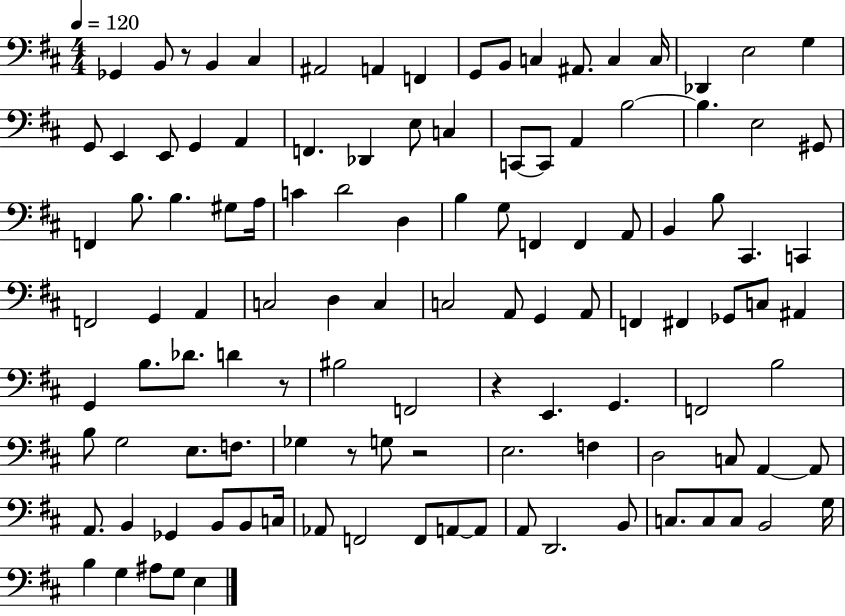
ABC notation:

X:1
T:
M:4/4
L:1/8
Q:1/4=120
K:D clef=bass
_G,,2 B,, z B,,2 C,2 | ^A,,4 =A,,2 =F,,2 | G,, B,, =C,2 ^A,,3/2 =C,2 =C,/2 | _D,,2 E,4 G,2 |
G,, E,,2 E,, G,,2 A,,2 | =F,,3 _D,,2 E, =C,2 | =C,,- =C,, A,,2 B,4- | B,3 E,4 ^G,, |
=F,,2 B,3/2 B,3 ^G, A,/2 | =C2 D4 D,2 | B,2 G, =F,,2 =F,,2 A,, | B,,2 B, C,,3 =C,,2 |
=F,,4 G,,2 A,,2 | =C,4 D,2 =C,2 | =C,4 A,, G,,2 A,, | =F,,2 ^F,,2 _G,, =C, ^A,,2 |
G,,2 B,3/2 _D3/2 =D2 z | ^B,4 =F,,4 | z2 E,,3 G,,3 | =F,,4 B,4 |
B, G,4 E,3/2 =F,3/2 | _G,2 z =G, z4 | E,6 =F,2 | D,4 =C, A,,2- A,, |
A,,3/2 B,,2 _G,,2 B,, B,, =C,/2 | _A,, =F,,4 =F,, =A,,- =A,, | A,, D,,6 B,, | =C,3/2 =C, =C, B,,4 G,/2 |
B,2 G,2 ^A, G, E,2 |]